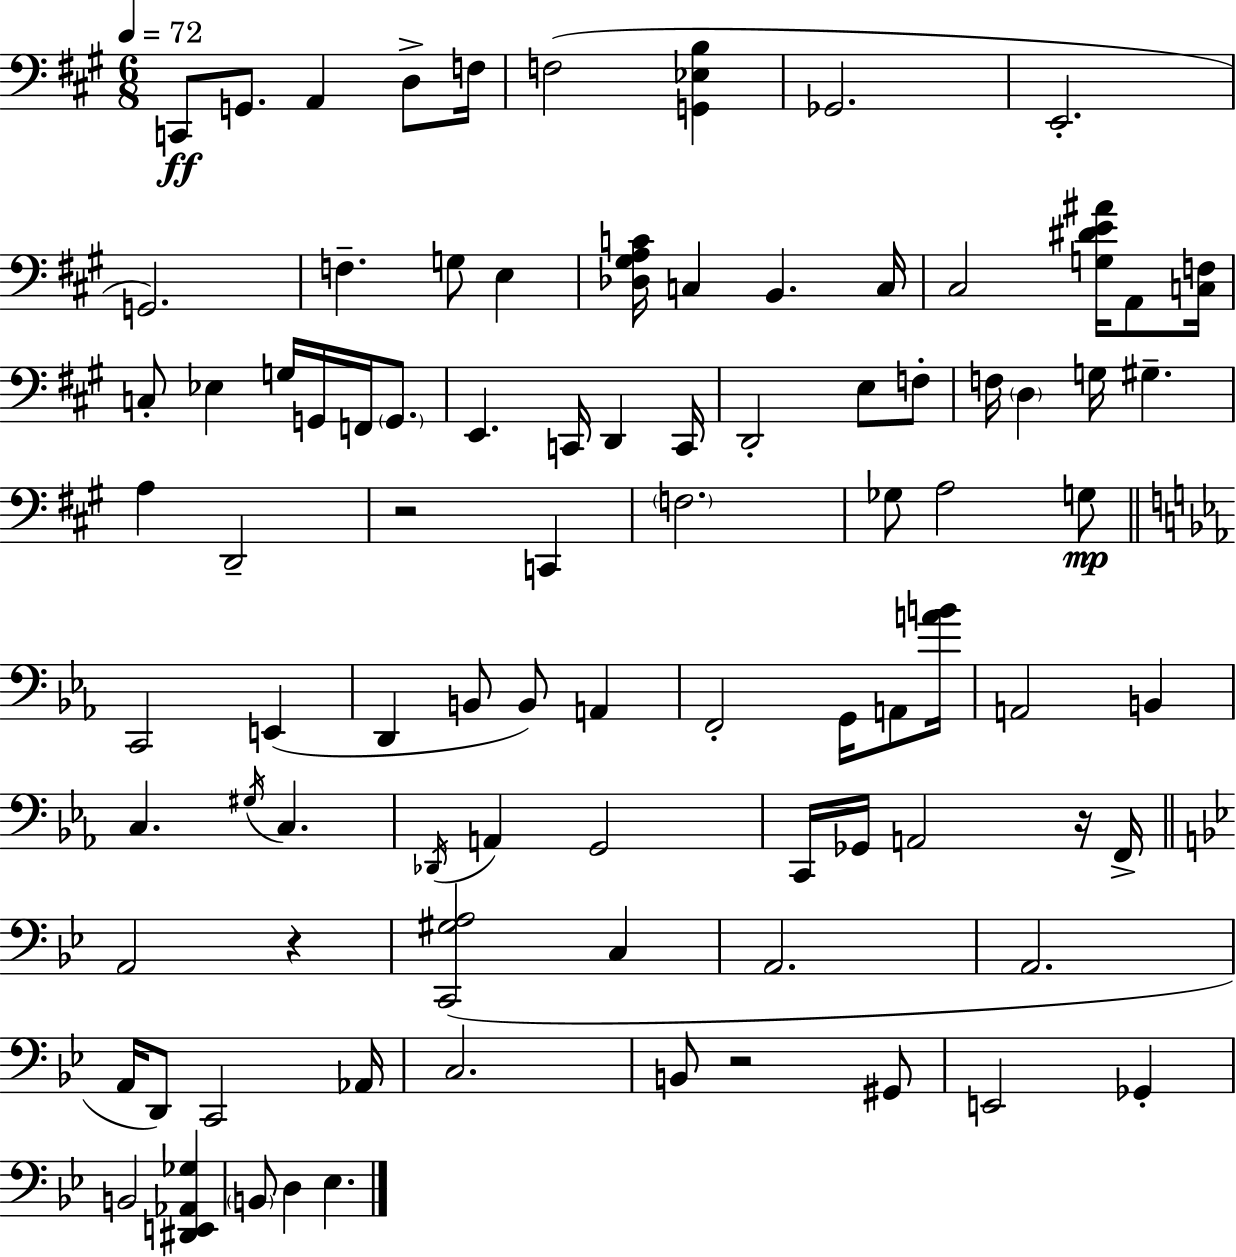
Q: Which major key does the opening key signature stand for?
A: A major